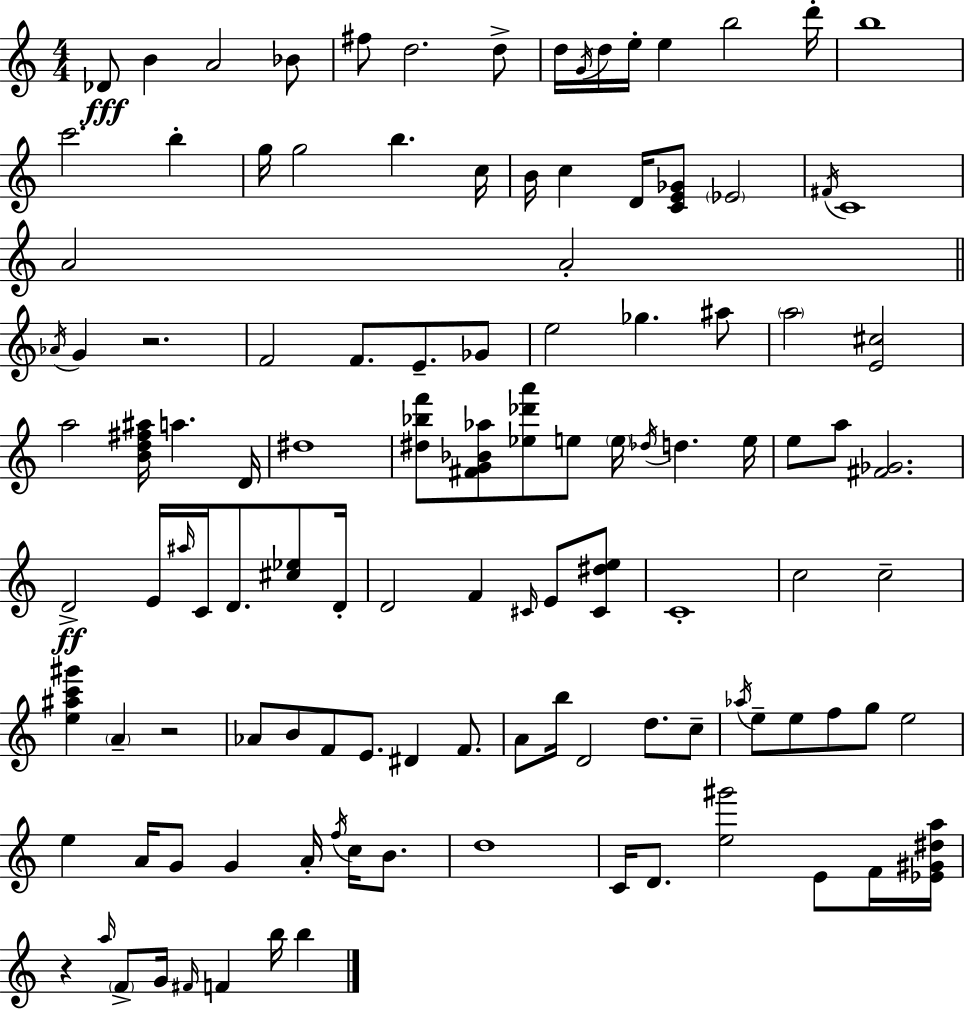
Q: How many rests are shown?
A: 3